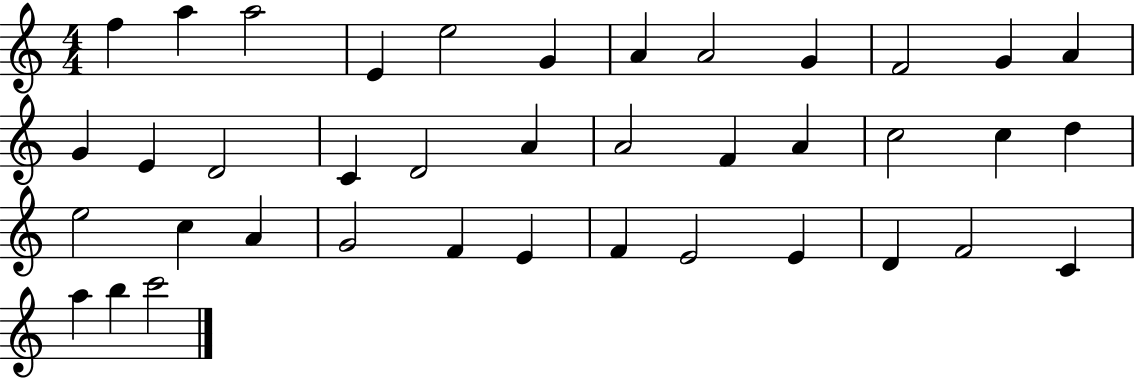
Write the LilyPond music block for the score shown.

{
  \clef treble
  \numericTimeSignature
  \time 4/4
  \key c \major
  f''4 a''4 a''2 | e'4 e''2 g'4 | a'4 a'2 g'4 | f'2 g'4 a'4 | \break g'4 e'4 d'2 | c'4 d'2 a'4 | a'2 f'4 a'4 | c''2 c''4 d''4 | \break e''2 c''4 a'4 | g'2 f'4 e'4 | f'4 e'2 e'4 | d'4 f'2 c'4 | \break a''4 b''4 c'''2 | \bar "|."
}